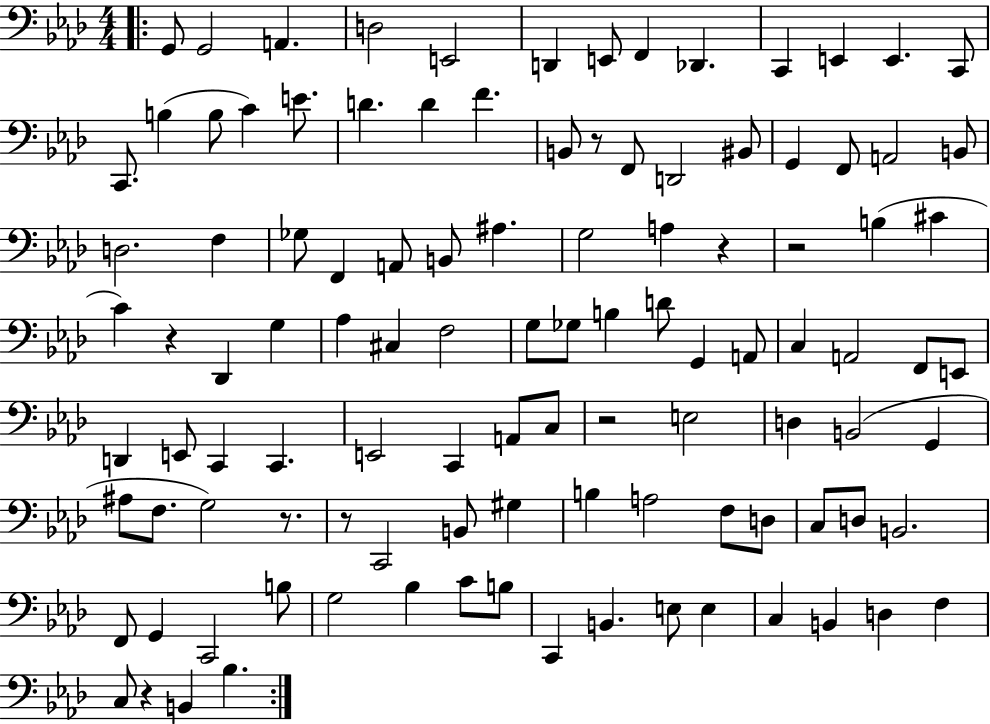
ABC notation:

X:1
T:
M:4/4
L:1/8
K:Ab clef=bass
|: G,, G,,4 =A,,3 | =D,4 =E,,4 | =D,,2 =E,, F,,2 _D,,3 | C,,2 =E,,2 =E,,3 C,, |
C,,3/2 (=B,2 =B, C2) =E3/2 | =D3 =D2 F3 | =B,, z F,, =D,,4 ^B,, | G,,2 F,, =A,,4 =B,, |
=D,6 F,2 | _G, F,,2 =A,, =B,, ^A,3 | G,4 =A,2 z2 | z4 (=B,2 ^C2 |
C2) z2 D,,2 G,2 | A,2 ^C,2 F,4 | G, _G, =B,2 =D =G,,2 =A,, | C,2 =A,,4 F,, =E,, |
=D,,2 =E,, C,,2 C,,3 | =E,,4 C,,2 =A,, C, | z4 =E,4 | =D,2 (=B,,4 G,,2 |
^A, F,3/2 G,4) z3/2 | z C,,4 =B,, ^G,2 | =B,2 =A,4 F, =D, | C, =D, =B,,6 |
F,, G,,2 C,,4 =B, | G,4 B,2 C =B, | C,,2 =B,,3 =E, =E,2 | C,2 =B,,2 =D,2 F,2 |
C, z2 =B,,2 _B,3 :|